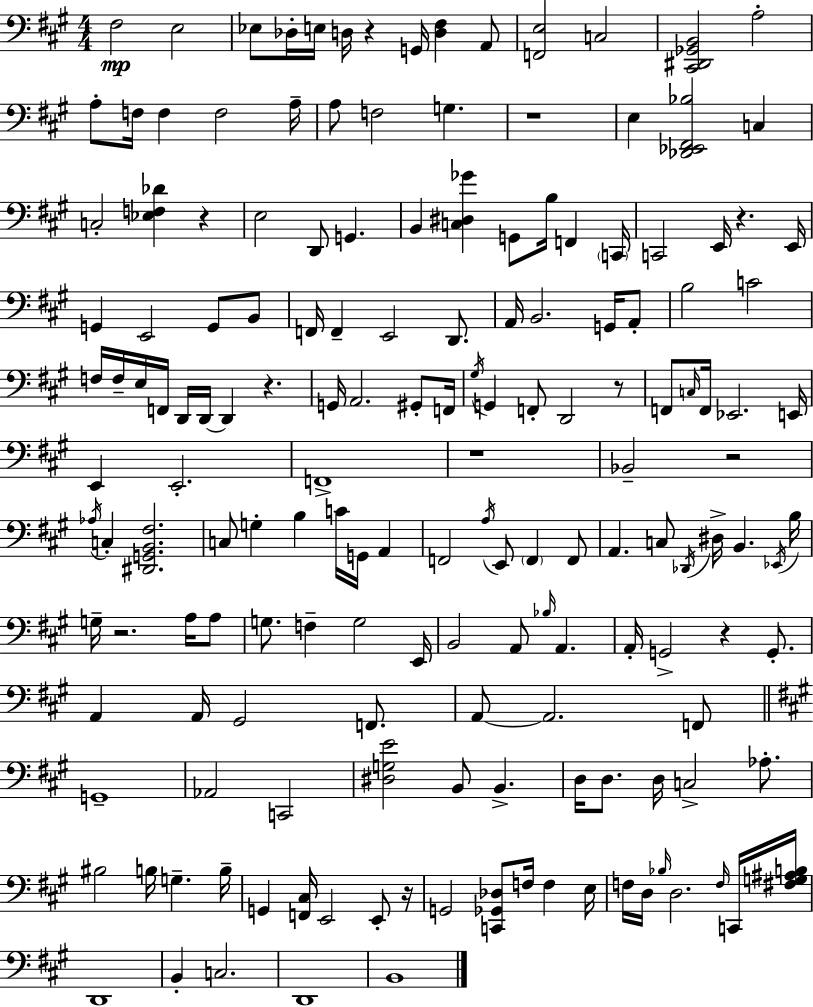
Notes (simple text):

F#3/h E3/h Eb3/e Db3/s E3/s D3/s R/q G2/s [D3,F#3]/q A2/e [F2,E3]/h C3/h [C#2,D#2,Gb2,B2]/h A3/h A3/e F3/s F3/q F3/h A3/s A3/e F3/h G3/q. R/w E3/q [Db2,Eb2,F#2,Bb3]/h C3/q C3/h [Eb3,F3,Db4]/q R/q E3/h D2/e G2/q. B2/q [C3,D#3,Gb4]/q G2/e B3/s F2/q C2/s C2/h E2/s R/q. E2/s G2/q E2/h G2/e B2/e F2/s F2/q E2/h D2/e. A2/s B2/h. G2/s A2/e B3/h C4/h F3/s F3/s E3/s F2/s D2/s D2/s D2/q R/q. G2/s A2/h. G#2/e F2/s {G#3/s} G2/q F2/e D2/h R/e F2/e {C3/s} F2/s Eb2/h. E2/s E2/q E2/h. F2/w R/w Bb2/h R/h {Ab3/s} C3/q [D#2,G2,B2,F#3]/h. C3/e G3/q B3/q C4/s G2/s A2/q F2/h {A3/s} E2/e F2/q F2/e A2/q. C3/e {Db2/s} D#3/s B2/q. {Eb2/s} B3/s G3/s R/h. A3/s A3/e G3/e. F3/q G3/h E2/s B2/h A2/e {Bb3/s} A2/q. A2/s G2/h R/q G2/e. A2/q A2/s G#2/h F2/e. A2/e A2/h. F2/e G2/w Ab2/h C2/h [D#3,G3,E4]/h B2/e B2/q. D3/s D3/e. D3/s C3/h Ab3/e. B#3/h B3/s G3/q. B3/s G2/q [F2,C#3]/s E2/h E2/e R/s G2/h [C2,Gb2,Db3]/e F3/s F3/q E3/s F3/s D3/s {Bb3/s} D3/h. {F3/s} C2/s [F#3,G3,A#3,B3]/s D2/w B2/q C3/h. D2/w B2/w